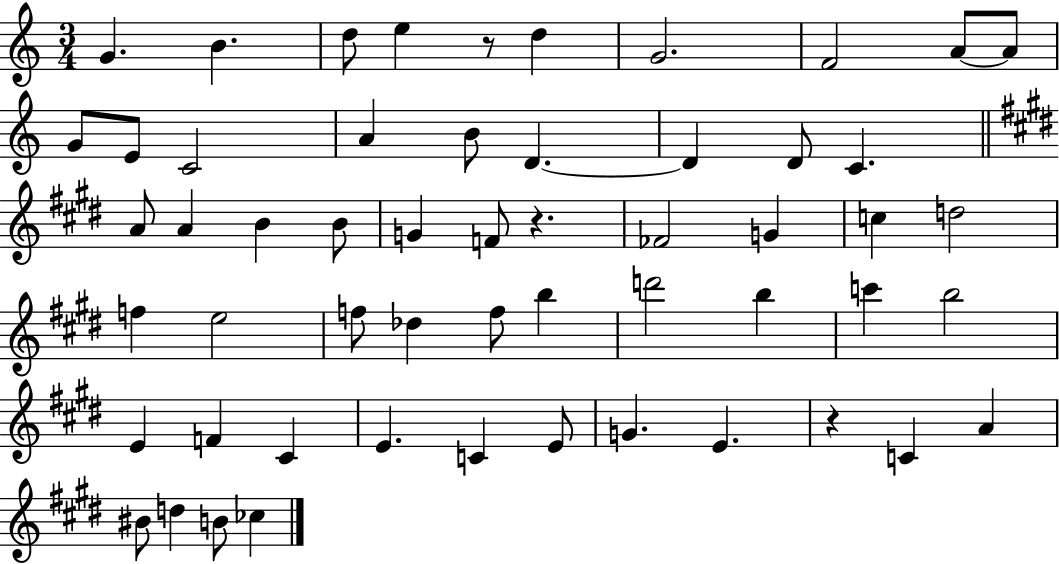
X:1
T:
M:3/4
L:1/8
K:C
G3 B3 | d e2 z d2 | G6 | F4 A- A |
G E C4 | A2 B D3- | D2 D C3 ||
K:E
A A2 B2 B | =G2 =F z3 | _F4 =G2 | =c2 =d4 |
=f2 e4 | =f _d2 =f b2 | =d'4 b2 | =c'2 b4 |
E2 =F2 C2 | E3 =C2 E | =G3 E3 | z2 =C2 A2 |
^B =d2 =B _c2 |]